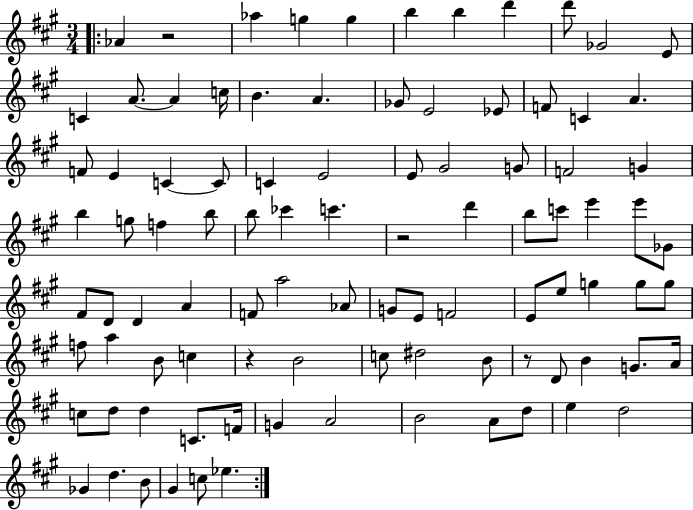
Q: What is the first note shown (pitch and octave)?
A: Ab4